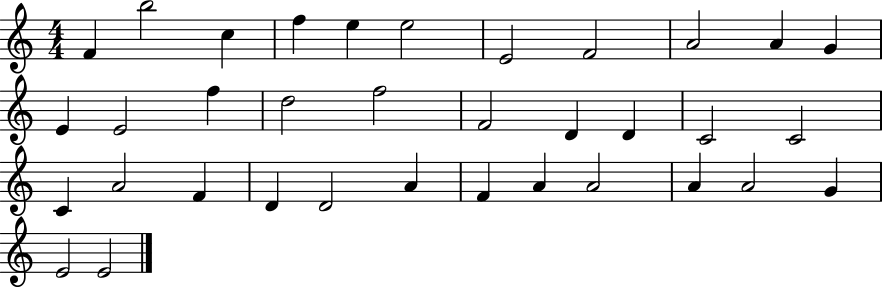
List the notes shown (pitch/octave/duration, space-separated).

F4/q B5/h C5/q F5/q E5/q E5/h E4/h F4/h A4/h A4/q G4/q E4/q E4/h F5/q D5/h F5/h F4/h D4/q D4/q C4/h C4/h C4/q A4/h F4/q D4/q D4/h A4/q F4/q A4/q A4/h A4/q A4/h G4/q E4/h E4/h